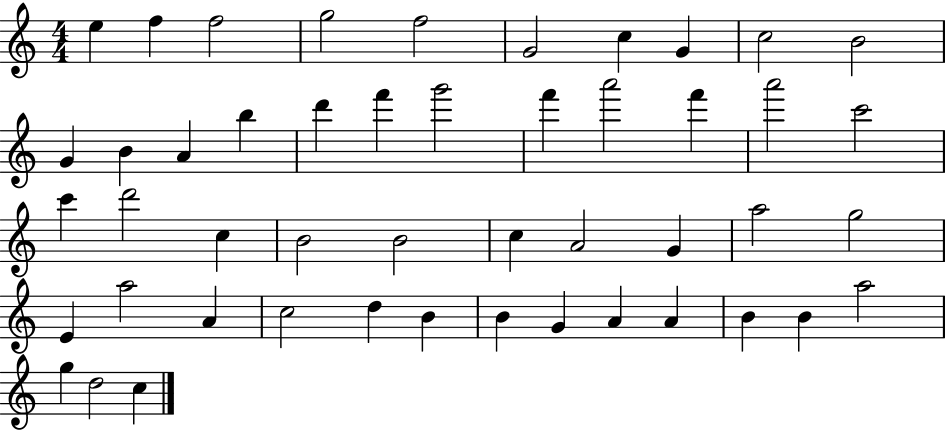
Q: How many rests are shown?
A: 0